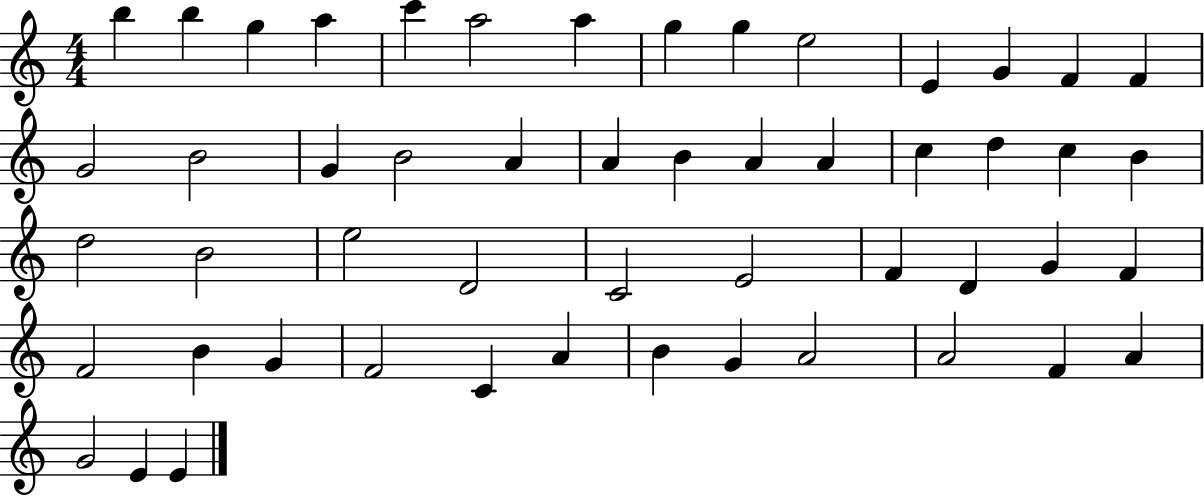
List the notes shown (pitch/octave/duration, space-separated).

B5/q B5/q G5/q A5/q C6/q A5/h A5/q G5/q G5/q E5/h E4/q G4/q F4/q F4/q G4/h B4/h G4/q B4/h A4/q A4/q B4/q A4/q A4/q C5/q D5/q C5/q B4/q D5/h B4/h E5/h D4/h C4/h E4/h F4/q D4/q G4/q F4/q F4/h B4/q G4/q F4/h C4/q A4/q B4/q G4/q A4/h A4/h F4/q A4/q G4/h E4/q E4/q